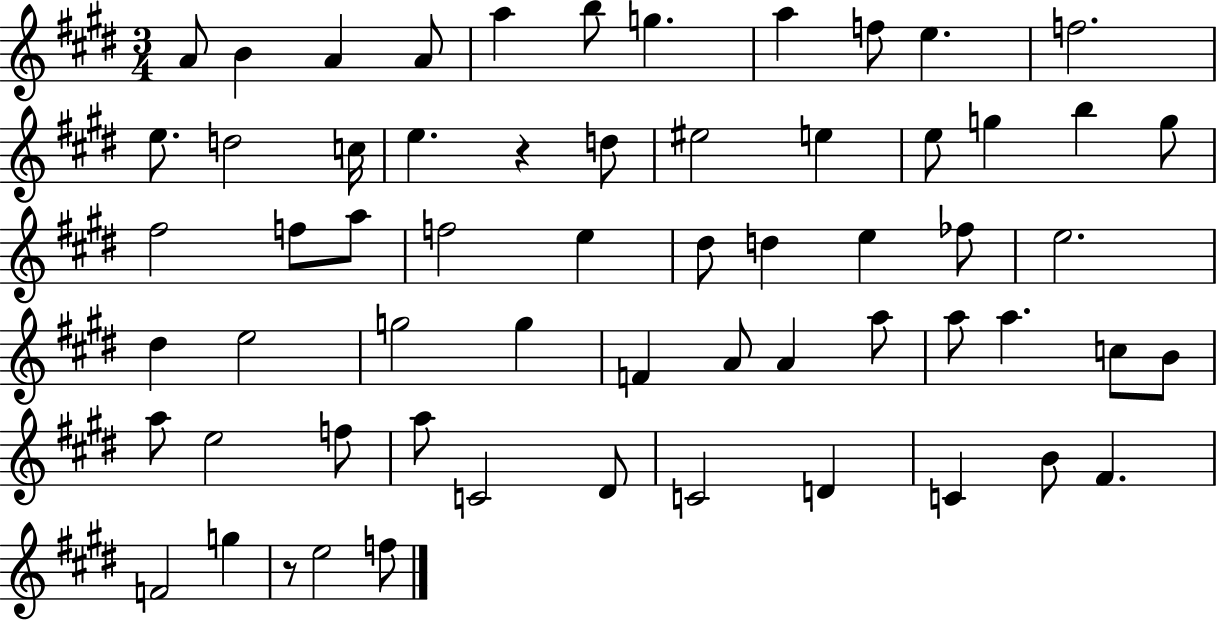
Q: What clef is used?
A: treble